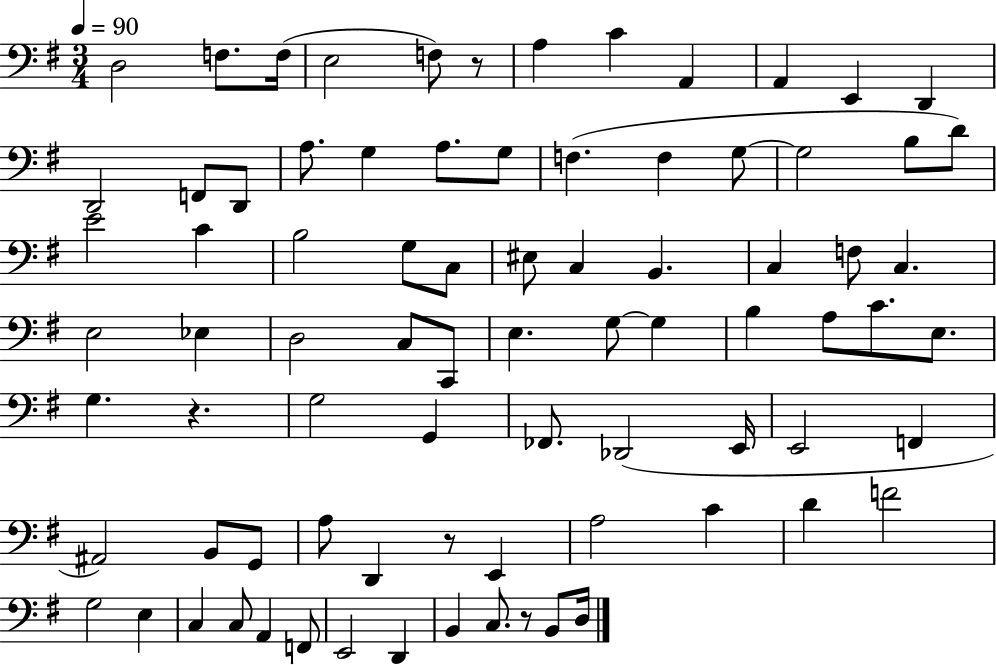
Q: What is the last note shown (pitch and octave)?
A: D3